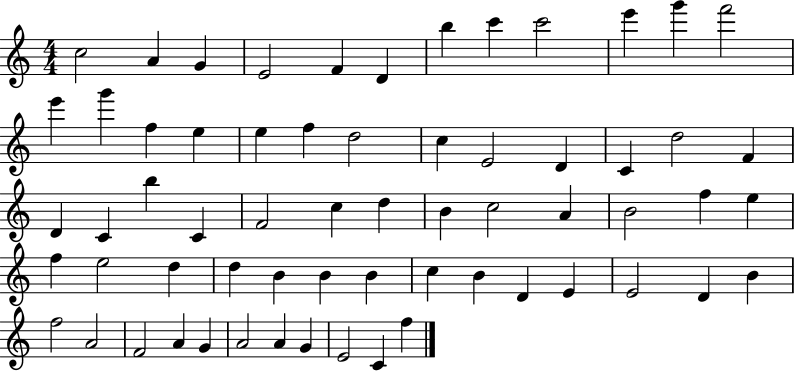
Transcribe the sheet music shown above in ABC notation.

X:1
T:
M:4/4
L:1/8
K:C
c4 A2 G2 | E4 F2 D2 | b2 c'2 c'4 | e'2 g'2 f'4 |
e'2 g'2 f2 e2 | e2 f2 d4 | c2 E4 D2 | C2 d4 F2 |
D2 C2 b2 C2 | F4 c2 d2 | B2 c4 A2 | B4 f2 e2 |
f2 e4 d2 | d2 B2 B2 B2 | c2 B2 D2 E2 | E4 D2 B2 |
f4 A4 | F4 A2 G2 | A4 A2 G2 | E4 C2 f2 |]